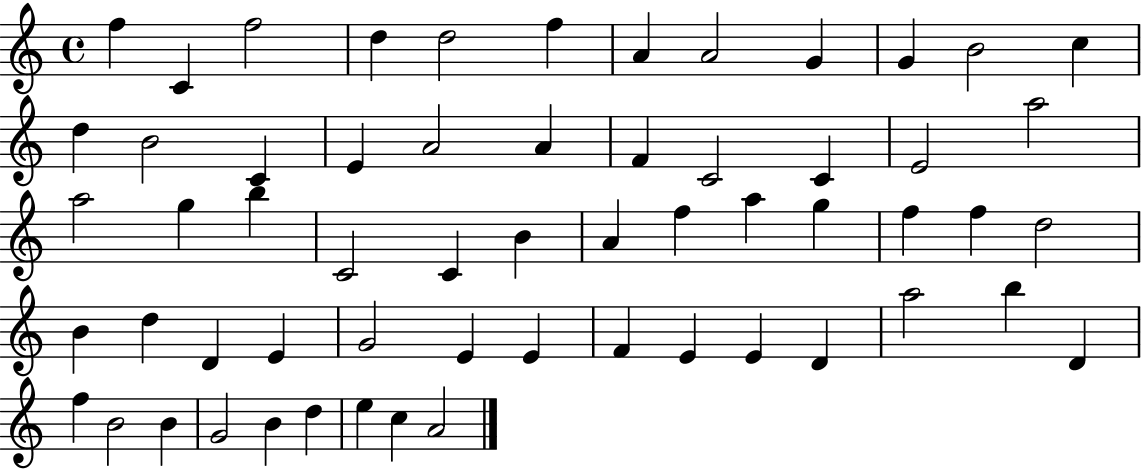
{
  \clef treble
  \time 4/4
  \defaultTimeSignature
  \key c \major
  f''4 c'4 f''2 | d''4 d''2 f''4 | a'4 a'2 g'4 | g'4 b'2 c''4 | \break d''4 b'2 c'4 | e'4 a'2 a'4 | f'4 c'2 c'4 | e'2 a''2 | \break a''2 g''4 b''4 | c'2 c'4 b'4 | a'4 f''4 a''4 g''4 | f''4 f''4 d''2 | \break b'4 d''4 d'4 e'4 | g'2 e'4 e'4 | f'4 e'4 e'4 d'4 | a''2 b''4 d'4 | \break f''4 b'2 b'4 | g'2 b'4 d''4 | e''4 c''4 a'2 | \bar "|."
}